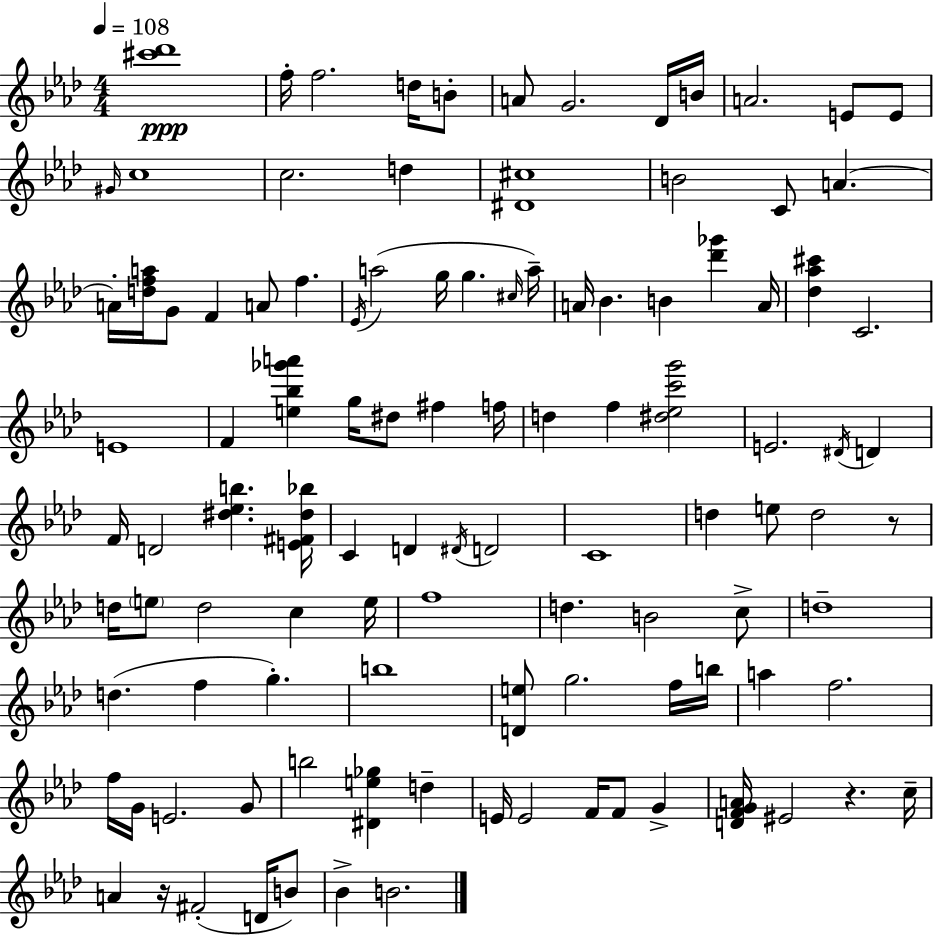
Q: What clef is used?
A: treble